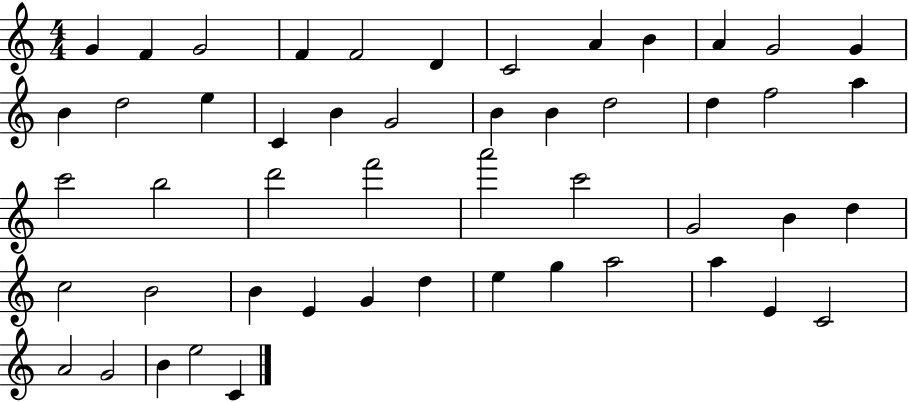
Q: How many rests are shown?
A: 0